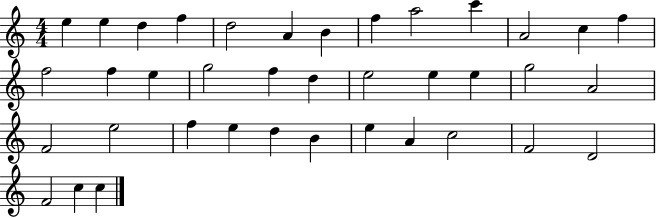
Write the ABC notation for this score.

X:1
T:
M:4/4
L:1/8
K:C
e2 e2 d2 f2 | d4 A2 B2 | f2 a4 c'2 | A4 c2 f2 |
f4 f2 e2 | g4 f2 d2 | e4 e2 e2 | g4 A4 |
F4 e4 | f2 e2 d2 B2 | e2 A2 c4 | F4 D4 |
F4 c2 c2 |]